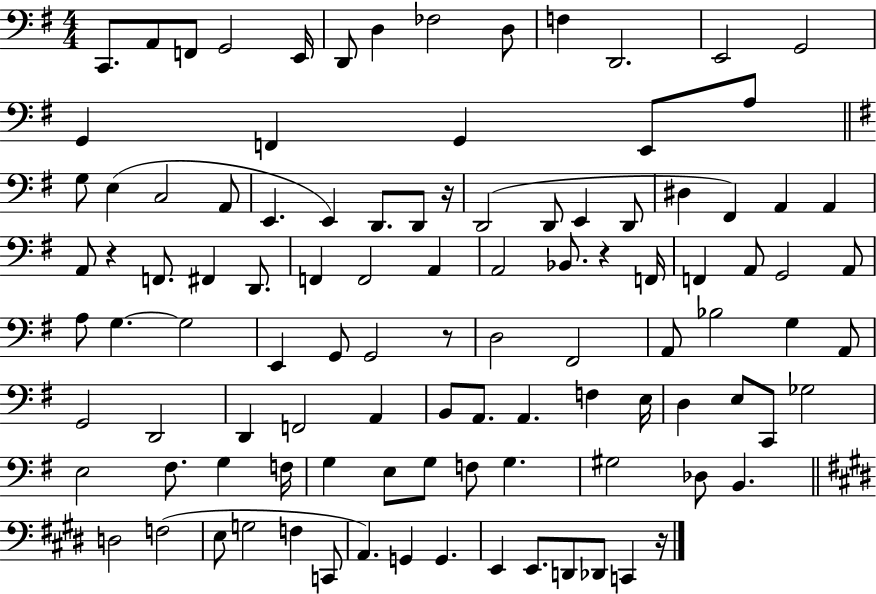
C2/e. A2/e F2/e G2/h E2/s D2/e D3/q Fb3/h D3/e F3/q D2/h. E2/h G2/h G2/q F2/q G2/q E2/e A3/e G3/e E3/q C3/h A2/e E2/q. E2/q D2/e. D2/e R/s D2/h D2/e E2/q D2/e D#3/q F#2/q A2/q A2/q A2/e R/q F2/e. F#2/q D2/e. F2/q F2/h A2/q A2/h Bb2/e. R/q F2/s F2/q A2/e G2/h A2/e A3/e G3/q. G3/h E2/q G2/e G2/h R/e D3/h F#2/h A2/e Bb3/h G3/q A2/e G2/h D2/h D2/q F2/h A2/q B2/e A2/e. A2/q. F3/q E3/s D3/q E3/e C2/e Gb3/h E3/h F#3/e. G3/q F3/s G3/q E3/e G3/e F3/e G3/q. G#3/h Db3/e B2/q. D3/h F3/h E3/e G3/h F3/q C2/e A2/q. G2/q G2/q. E2/q E2/e. D2/e Db2/e C2/q R/s